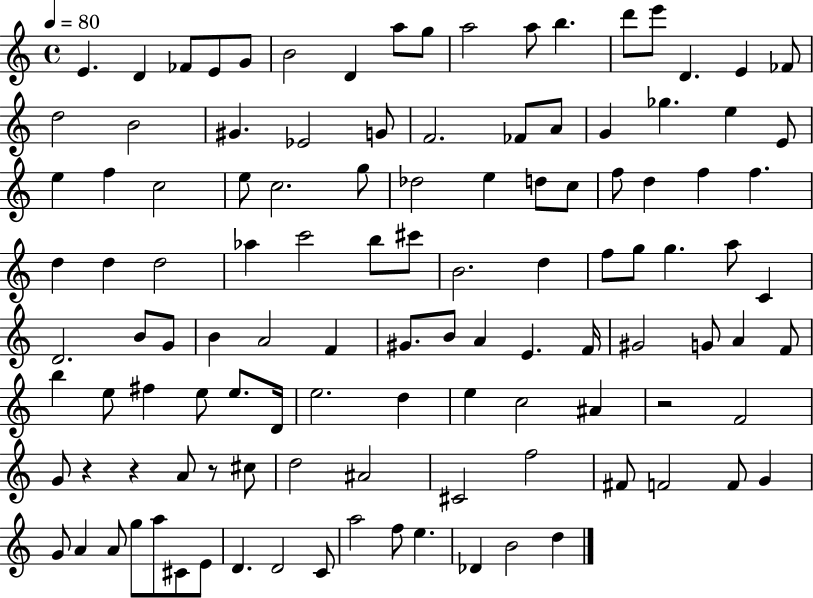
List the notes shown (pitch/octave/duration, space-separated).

E4/q. D4/q Fb4/e E4/e G4/e B4/h D4/q A5/e G5/e A5/h A5/e B5/q. D6/e E6/e D4/q. E4/q Fb4/e D5/h B4/h G#4/q. Eb4/h G4/e F4/h. Fb4/e A4/e G4/q Gb5/q. E5/q E4/e E5/q F5/q C5/h E5/e C5/h. G5/e Db5/h E5/q D5/e C5/e F5/e D5/q F5/q F5/q. D5/q D5/q D5/h Ab5/q C6/h B5/e C#6/e B4/h. D5/q F5/e G5/e G5/q. A5/e C4/q D4/h. B4/e G4/e B4/q A4/h F4/q G#4/e. B4/e A4/q E4/q. F4/s G#4/h G4/e A4/q F4/e B5/q E5/e F#5/q E5/e E5/e. D4/s E5/h. D5/q E5/q C5/h A#4/q R/h F4/h G4/e R/q R/q A4/e R/e C#5/e D5/h A#4/h C#4/h F5/h F#4/e F4/h F4/e G4/q G4/e A4/q A4/e G5/e A5/e C#4/e E4/e D4/q. D4/h C4/e A5/h F5/e E5/q. Db4/q B4/h D5/q